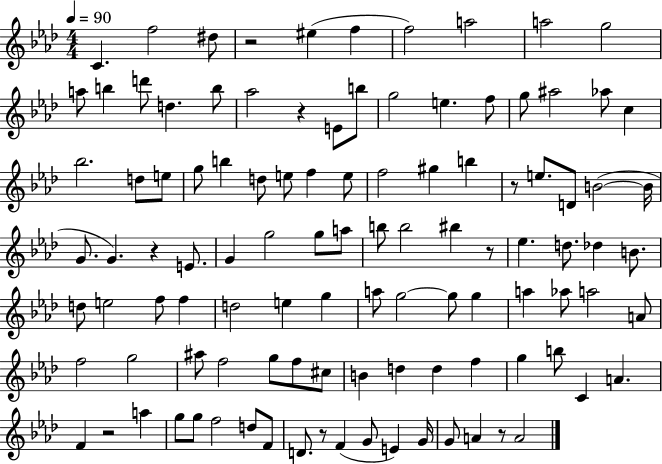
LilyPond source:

{
  \clef treble
  \numericTimeSignature
  \time 4/4
  \key aes \major
  \tempo 4 = 90
  c'4. f''2 dis''8 | r2 eis''4( f''4 | f''2) a''2 | a''2 g''2 | \break a''8 b''4 d'''8 d''4. b''8 | aes''2 r4 e'8 b''8 | g''2 e''4. f''8 | g''8 ais''2 aes''8 c''4 | \break bes''2. d''8 e''8 | g''8 b''4 d''8 e''8 f''4 e''8 | f''2 gis''4 b''4 | r8 e''8. d'8 b'2~( b'16 | \break g'8. g'4.) r4 e'8. | g'4 g''2 g''8 a''8 | b''8 b''2 bis''4 r8 | ees''4. d''8. des''4 b'8. | \break d''8 e''2 f''8 f''4 | d''2 e''4 g''4 | a''8 g''2~ g''8 g''4 | a''4 aes''8 a''2 a'8 | \break f''2 g''2 | ais''8 f''2 g''8 f''8 cis''8 | b'4 d''4 d''4 f''4 | g''4 b''8 c'4 a'4. | \break f'4 r2 a''4 | g''8 g''8 f''2 d''8 f'8 | d'8. r8 f'4( g'8 e'4) g'16 | g'8 a'4 r8 a'2 | \break \bar "|."
}